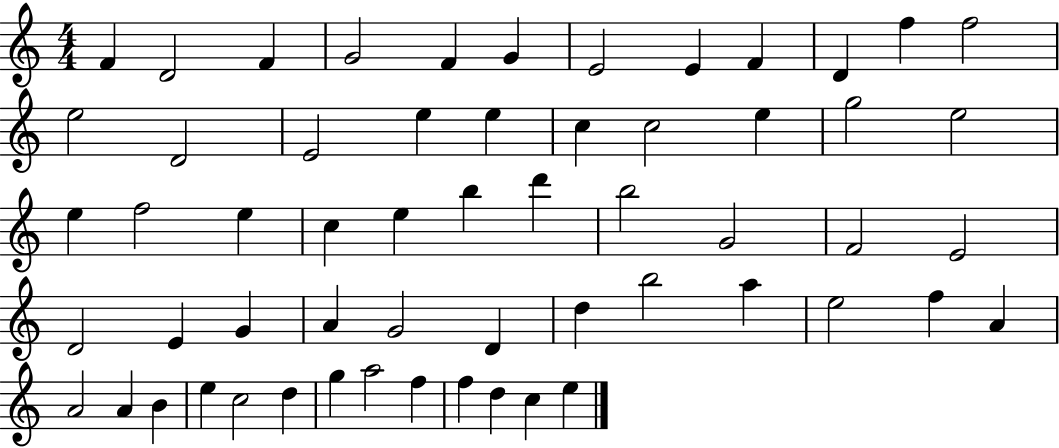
F4/q D4/h F4/q G4/h F4/q G4/q E4/h E4/q F4/q D4/q F5/q F5/h E5/h D4/h E4/h E5/q E5/q C5/q C5/h E5/q G5/h E5/h E5/q F5/h E5/q C5/q E5/q B5/q D6/q B5/h G4/h F4/h E4/h D4/h E4/q G4/q A4/q G4/h D4/q D5/q B5/h A5/q E5/h F5/q A4/q A4/h A4/q B4/q E5/q C5/h D5/q G5/q A5/h F5/q F5/q D5/q C5/q E5/q